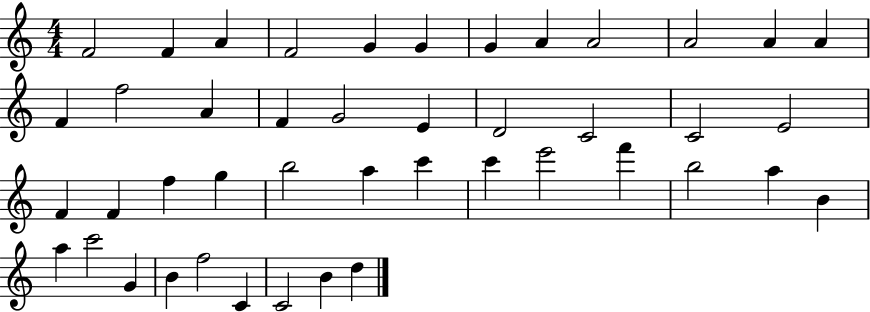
X:1
T:
M:4/4
L:1/8
K:C
F4 F2 A2 | F4 G2 G2 | G2 A2 A4 | A4 A2 A2 |
F2 f4 A2 | F2 G4 E2 | D4 C4 | C4 E4 |
F2 F2 f2 g2 | b4 a2 c'2 | c'2 e'4 f'2 | b4 a2 B2 |
a2 c'4 G2 | B2 f4 C2 | C4 B2 d2 |]